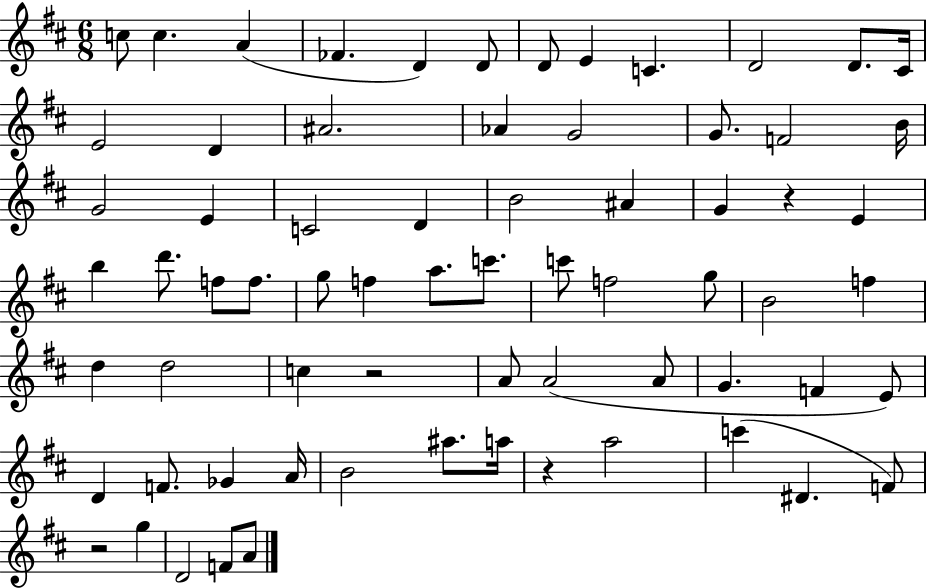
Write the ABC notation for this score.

X:1
T:
M:6/8
L:1/8
K:D
=c =c3 (A2 | _F3 D2) D | D E2 =C3 | D4 D3/2 C/2 |
E4 D2 | ^A6 | _A2 G4 | G3/2 =F4 B/2 |
G4 E2 | =C4 D2 | B4 ^A2 | G2 z2 E2 |
b2 d'3/2 =f =f3/2 | g =f2 a3/2 =c'3/2 | =c' =f4 g | B4 =f2 |
d2 d4 | =c2 z4 | A (A4 A | G3 =F2 E) |
D2 =F3/2 _G2 A/2 | B4 ^a3/2 =a/2 | z2 a4 | (=c'2 ^D3 =F) |
z4 g2 | D4 =F A |]